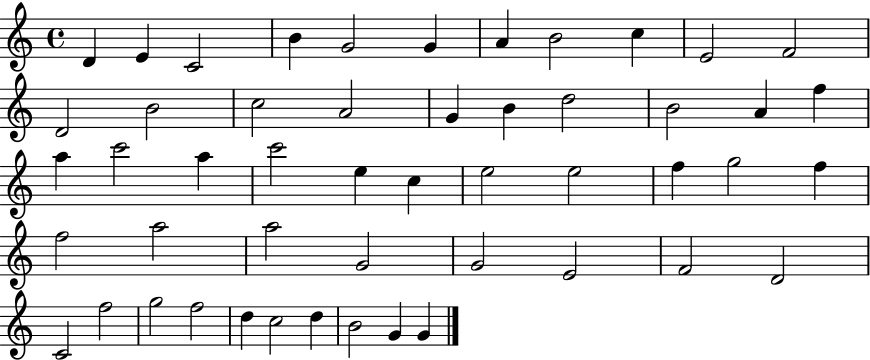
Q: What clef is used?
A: treble